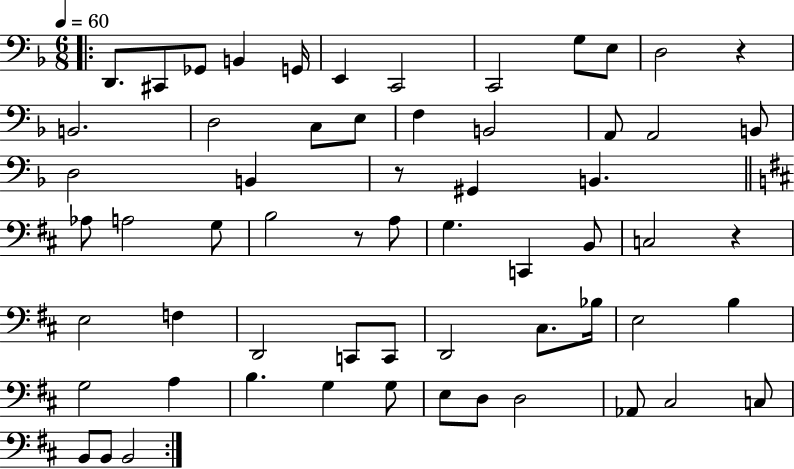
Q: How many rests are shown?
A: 4